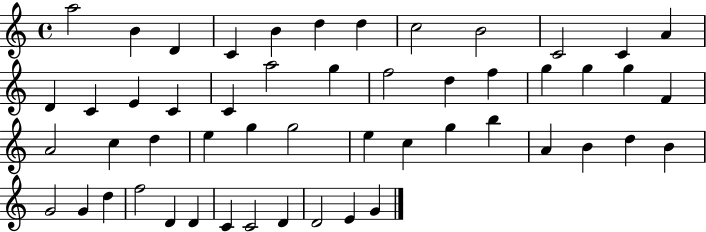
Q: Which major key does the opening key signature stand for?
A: C major